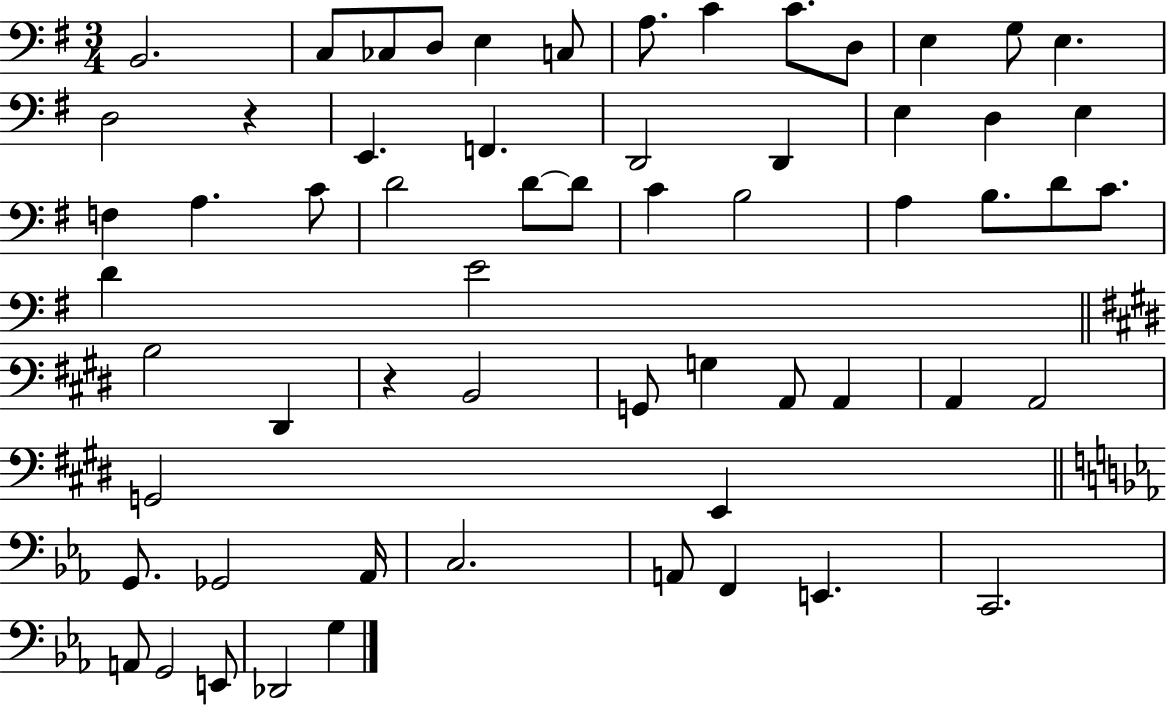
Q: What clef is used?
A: bass